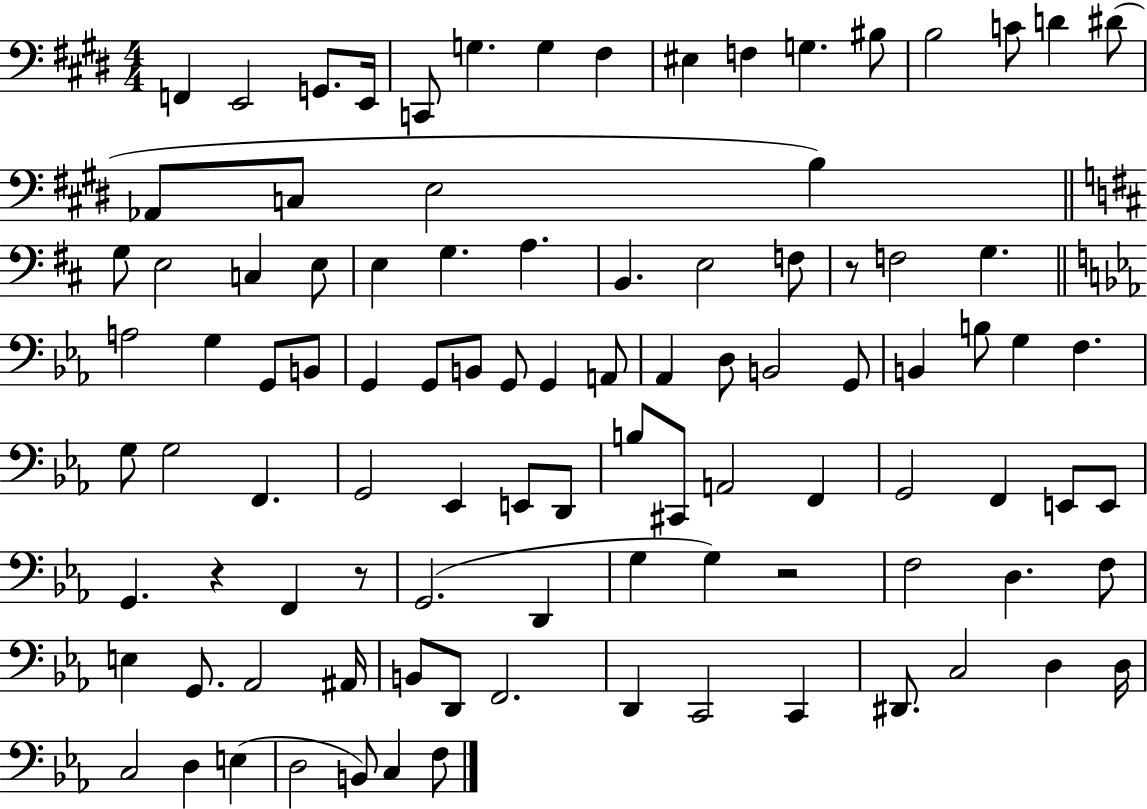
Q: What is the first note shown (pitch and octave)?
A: F2